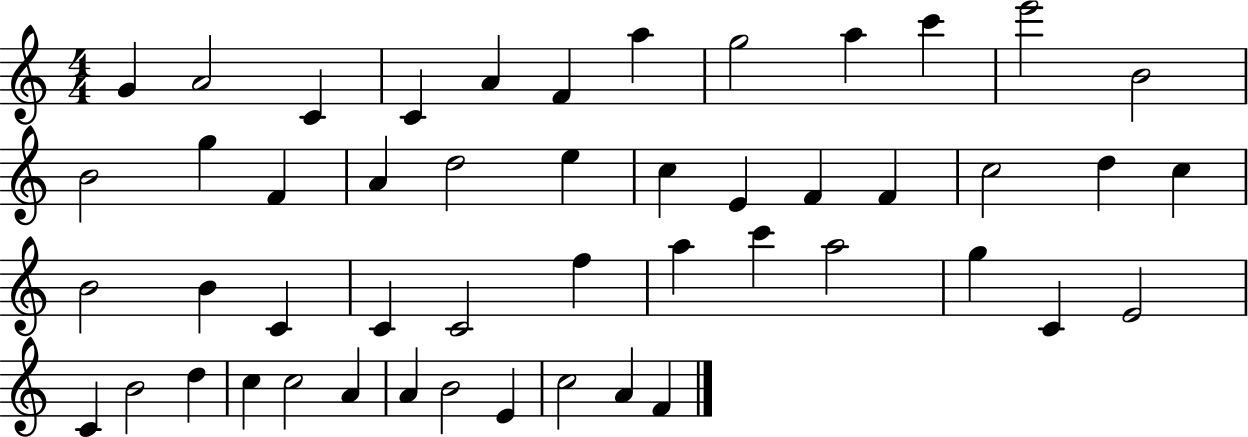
{
  \clef treble
  \numericTimeSignature
  \time 4/4
  \key c \major
  g'4 a'2 c'4 | c'4 a'4 f'4 a''4 | g''2 a''4 c'''4 | e'''2 b'2 | \break b'2 g''4 f'4 | a'4 d''2 e''4 | c''4 e'4 f'4 f'4 | c''2 d''4 c''4 | \break b'2 b'4 c'4 | c'4 c'2 f''4 | a''4 c'''4 a''2 | g''4 c'4 e'2 | \break c'4 b'2 d''4 | c''4 c''2 a'4 | a'4 b'2 e'4 | c''2 a'4 f'4 | \break \bar "|."
}